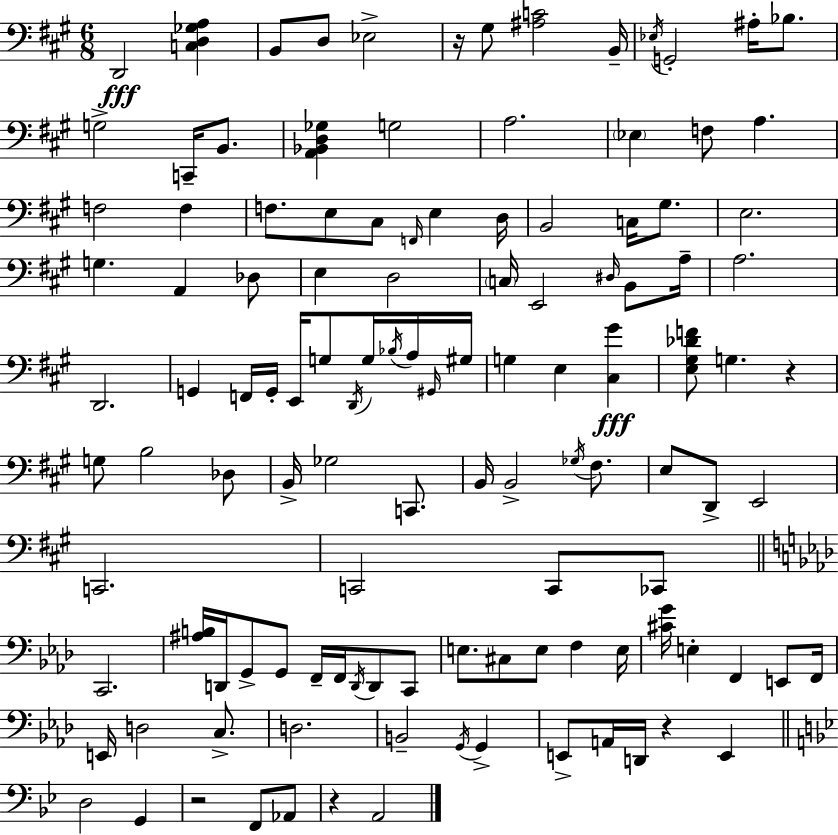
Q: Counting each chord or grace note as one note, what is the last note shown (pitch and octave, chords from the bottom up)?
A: A2